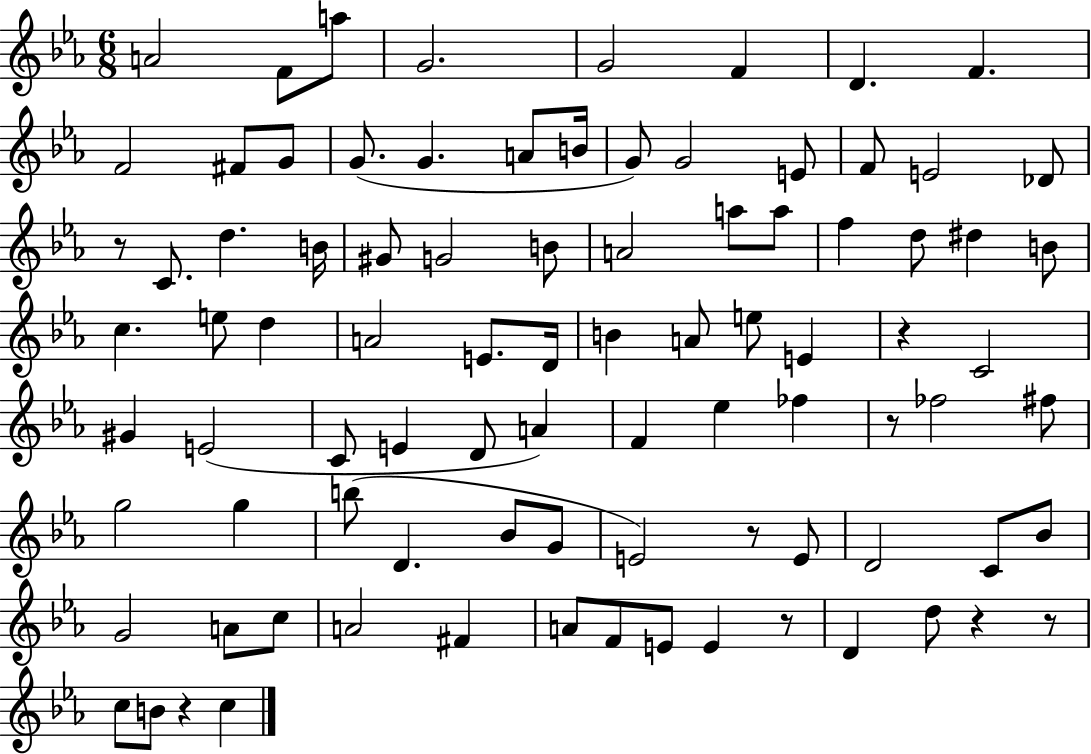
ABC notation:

X:1
T:
M:6/8
L:1/8
K:Eb
=A4 F =a | G6 | G4 F2 | D3 F3 |
F4 ^F G | (G3/2 G3 =A =B/2 | G) G4 =E | F =E4 _D |
z C3/2 d3 =B/2 | ^G =G4 =B | =A4 =a =a | f2 d ^d2 =B |
c3 =e d2 | =A4 =E3/2 D/2 | =B2 =A =e =E2 | z2 C4 |
^G2 (=E4 | C =E2 D =A2) | F2 e2 _f2 | z _f4 ^f |
g4 g2 | (=b D3 _B G | =E4) z =E | D4 C B |
G4 =A c | =A4 ^F2 | =A F =E =E2 z | D2 d z2 z |
c =B z2 c2 |]